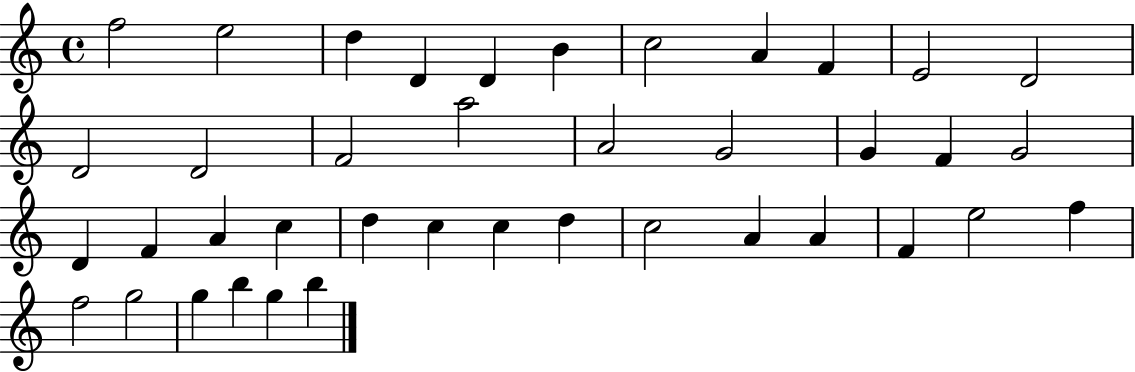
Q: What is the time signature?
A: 4/4